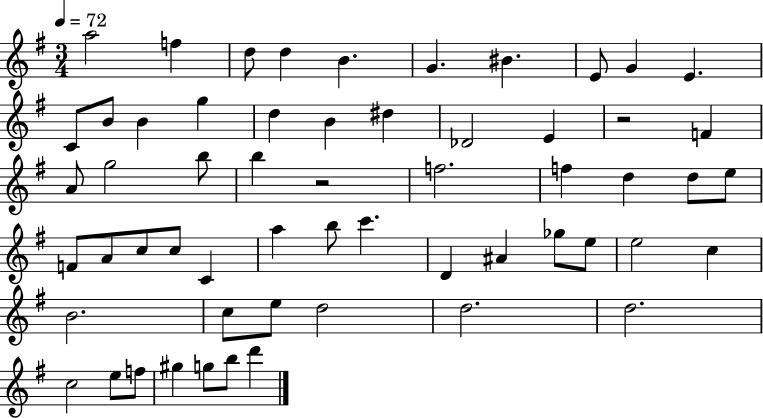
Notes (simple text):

A5/h F5/q D5/e D5/q B4/q. G4/q. B#4/q. E4/e G4/q E4/q. C4/e B4/e B4/q G5/q D5/q B4/q D#5/q Db4/h E4/q R/h F4/q A4/e G5/h B5/e B5/q R/h F5/h. F5/q D5/q D5/e E5/e F4/e A4/e C5/e C5/e C4/q A5/q B5/e C6/q. D4/q A#4/q Gb5/e E5/e E5/h C5/q B4/h. C5/e E5/e D5/h D5/h. D5/h. C5/h E5/e F5/e G#5/q G5/e B5/e D6/q